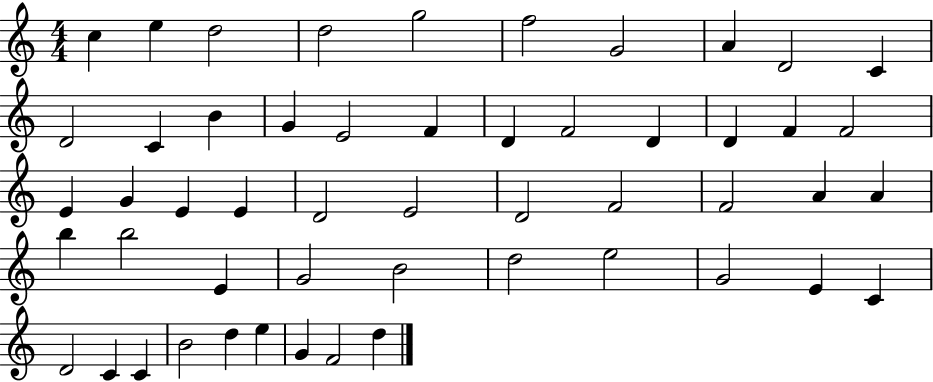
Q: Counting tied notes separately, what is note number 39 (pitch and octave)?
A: D5